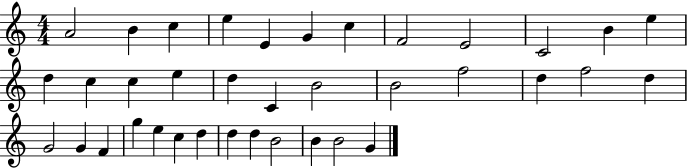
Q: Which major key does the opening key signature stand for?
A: C major